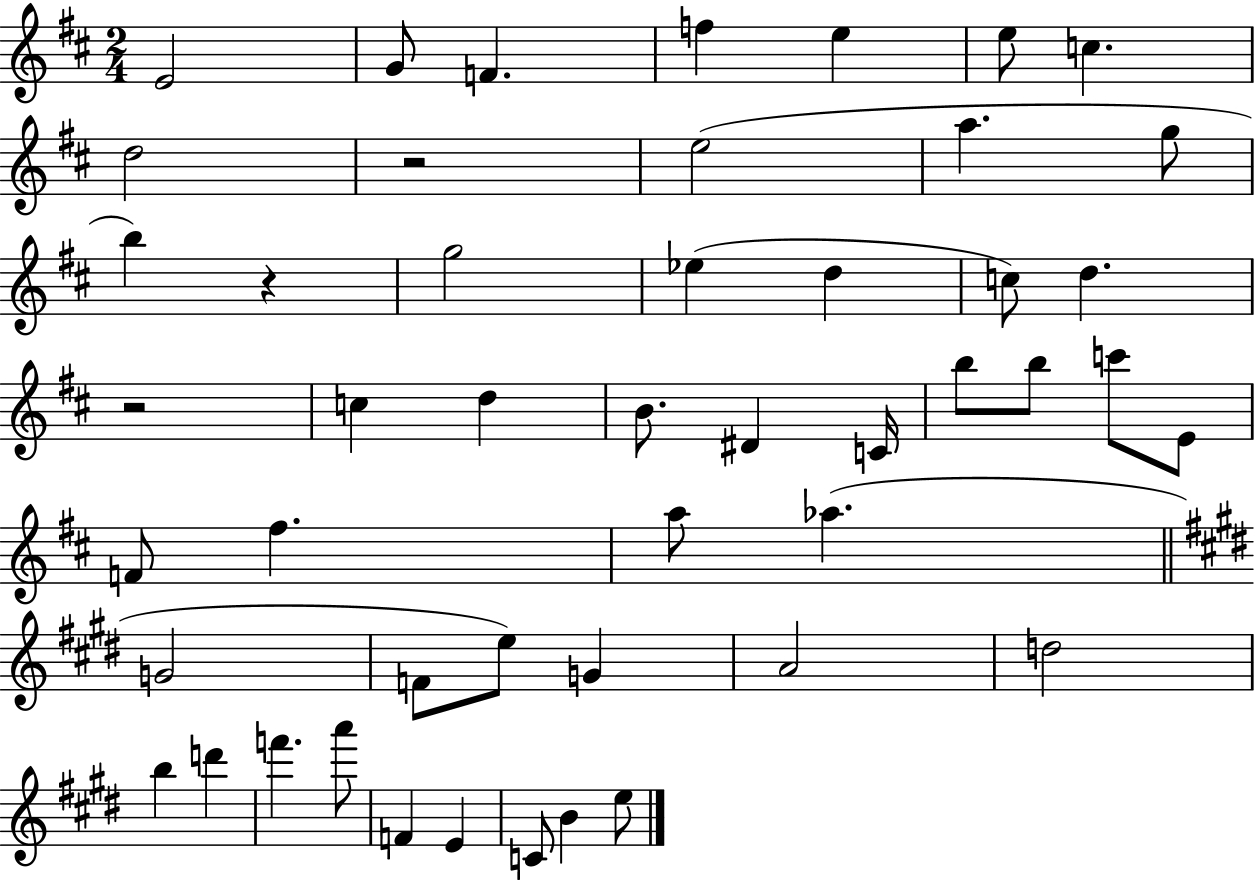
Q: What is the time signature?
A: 2/4